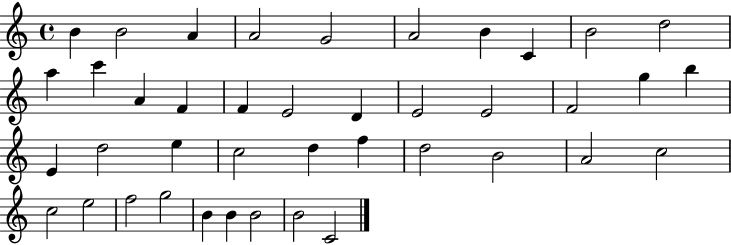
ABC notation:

X:1
T:
M:C
L:1/8
K:C
B2 B4 A2 | A4 G4 | A4 B2 C2 | B4 d4 |
a2 c'2 A2 F2 | F2 E4 D2 | E4 E4 | F4 g2 b2 |
E2 d4 e2 | c4 d2 f2 | d4 B4 | A4 c4 |
c4 e4 | f4 g4 | B2 B2 B4 | B4 C4 |]